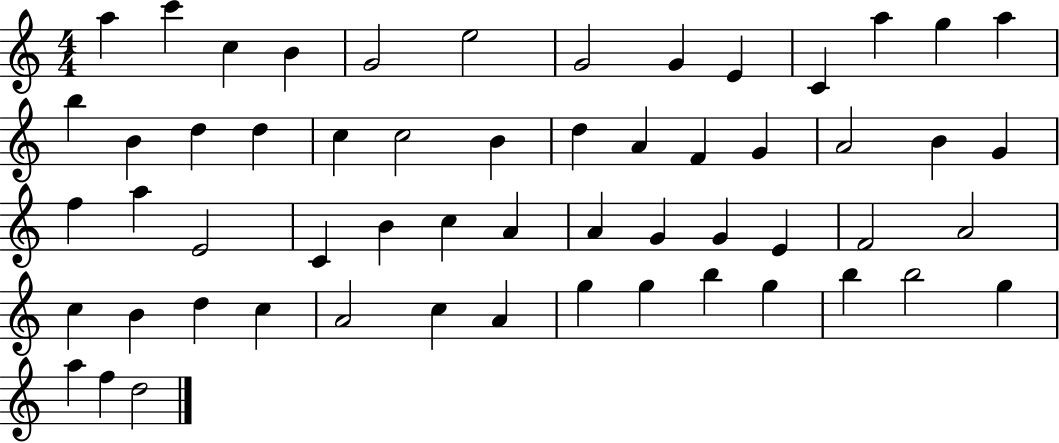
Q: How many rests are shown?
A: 0